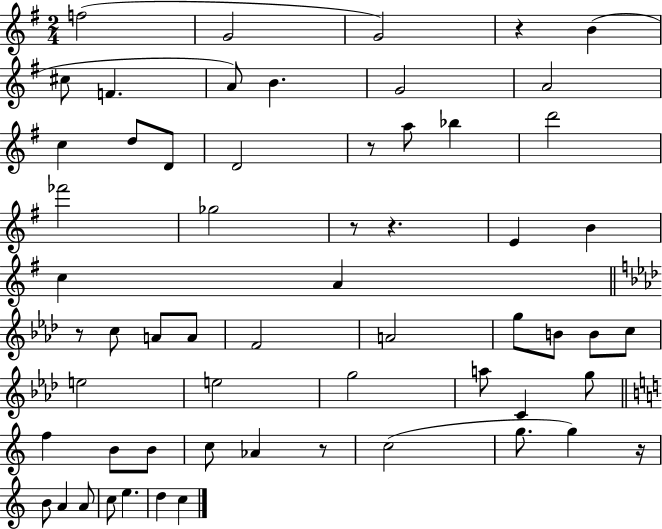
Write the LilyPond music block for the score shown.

{
  \clef treble
  \numericTimeSignature
  \time 2/4
  \key g \major
  f''2( | g'2 | g'2) | r4 b'4( | \break cis''8 f'4. | a'8) b'4. | g'2 | a'2 | \break c''4 d''8 d'8 | d'2 | r8 a''8 bes''4 | d'''2 | \break fes'''2 | ges''2 | r8 r4. | e'4 b'4 | \break c''4 a'4 | \bar "||" \break \key aes \major r8 c''8 a'8 a'8 | f'2 | a'2 | g''8 b'8 b'8 c''8 | \break e''2 | e''2 | g''2 | a''8 c'4 g''8 | \break \bar "||" \break \key a \minor f''4 b'8 b'8 | c''8 aes'4 r8 | c''2( | g''8. g''4) r16 | \break b'8 a'4 a'8 | c''8 e''4. | d''4 c''4 | \bar "|."
}